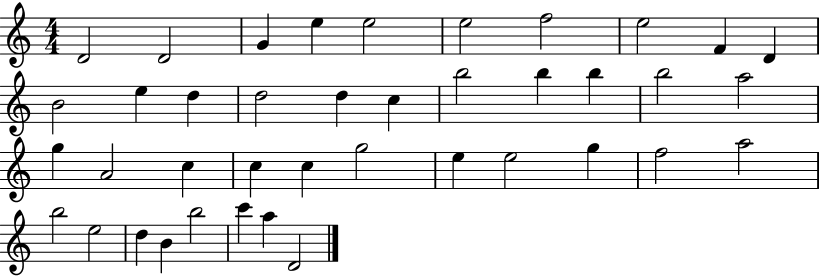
D4/h D4/h G4/q E5/q E5/h E5/h F5/h E5/h F4/q D4/q B4/h E5/q D5/q D5/h D5/q C5/q B5/h B5/q B5/q B5/h A5/h G5/q A4/h C5/q C5/q C5/q G5/h E5/q E5/h G5/q F5/h A5/h B5/h E5/h D5/q B4/q B5/h C6/q A5/q D4/h